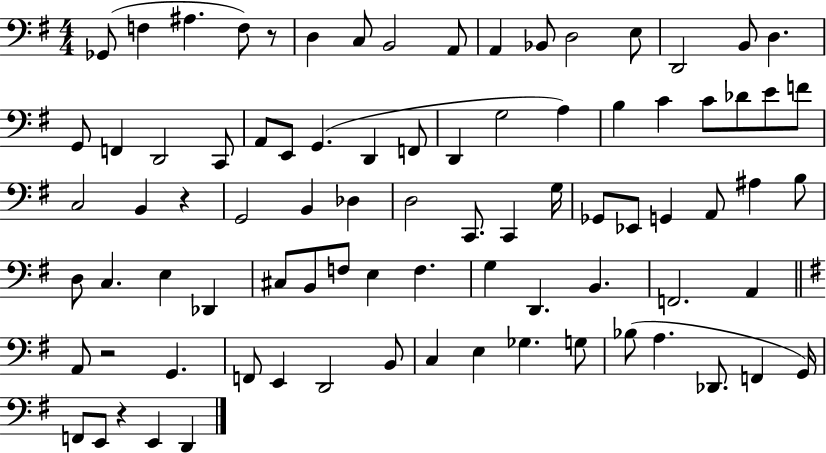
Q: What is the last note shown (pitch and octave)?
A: D2